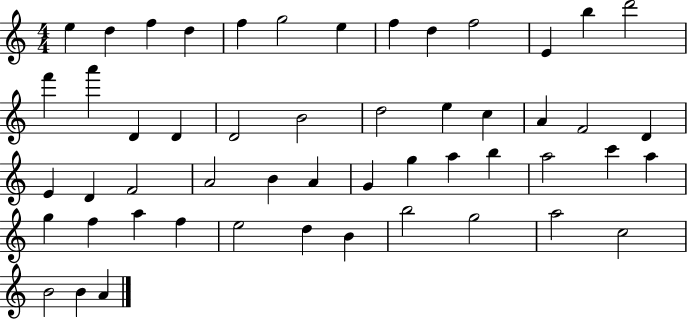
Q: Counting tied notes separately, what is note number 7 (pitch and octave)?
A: E5